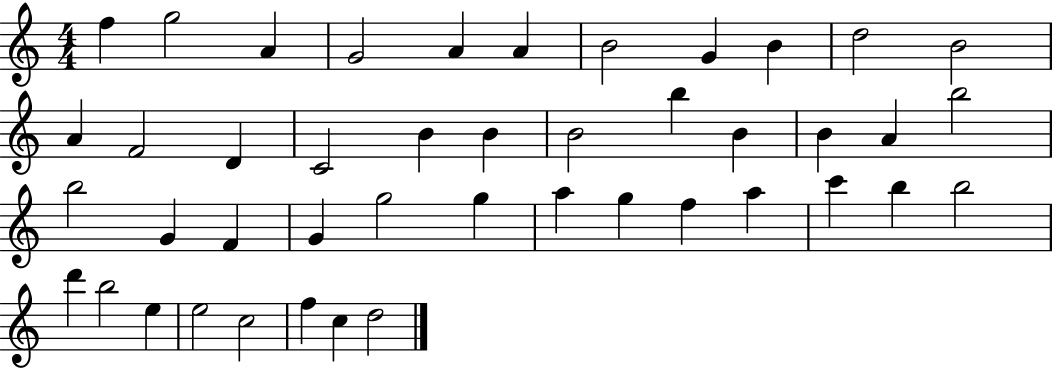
X:1
T:
M:4/4
L:1/8
K:C
f2 g4 A2 | G4 A2 A2 | B4 G2 B2 | d4 B4 |
A2 F4 D2 | C4 B2 B2 | B4 b2 B2 | B2 A2 b4 |
b4 G2 F2 | G2 g4 g2 | a2 g2 f2 a2 | c'2 b2 b4 |
d'2 b4 e2 | e4 c4 | f2 c2 d4 |]